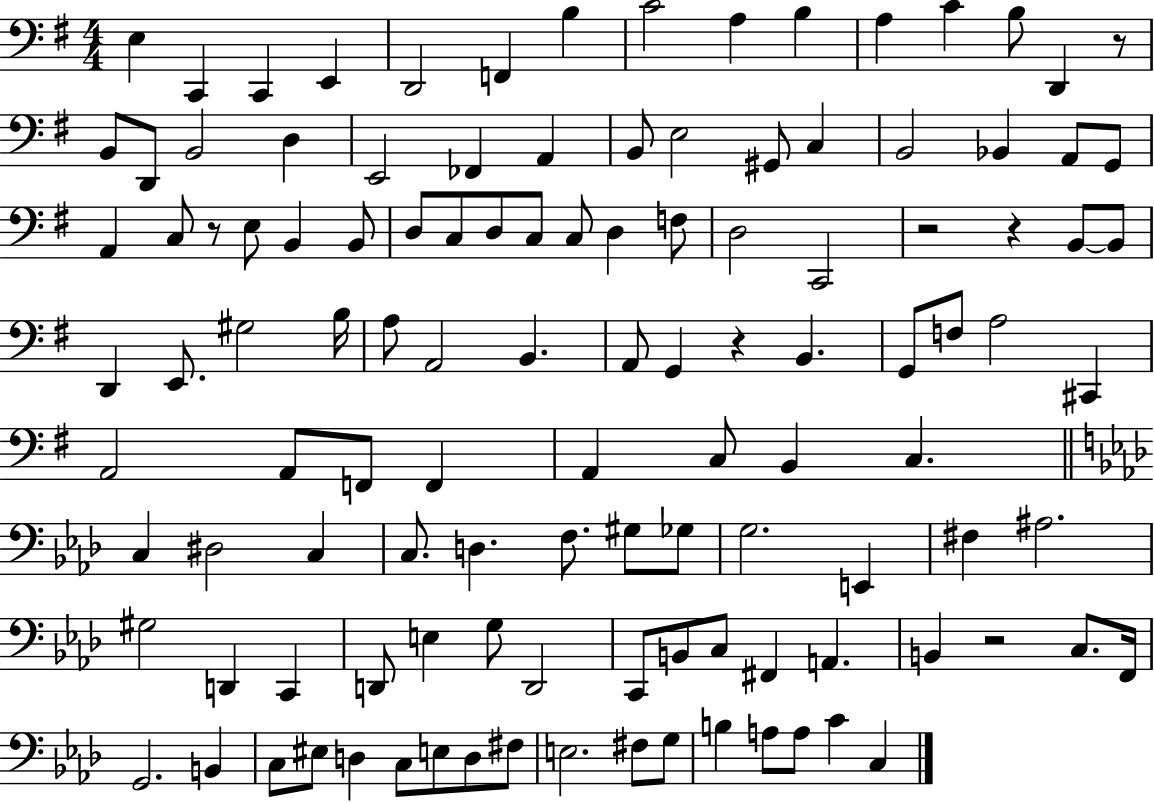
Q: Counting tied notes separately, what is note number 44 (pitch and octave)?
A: B2